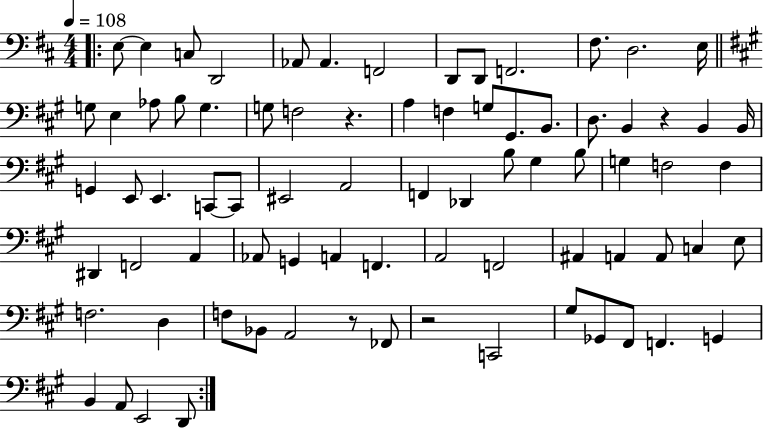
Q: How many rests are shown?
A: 4